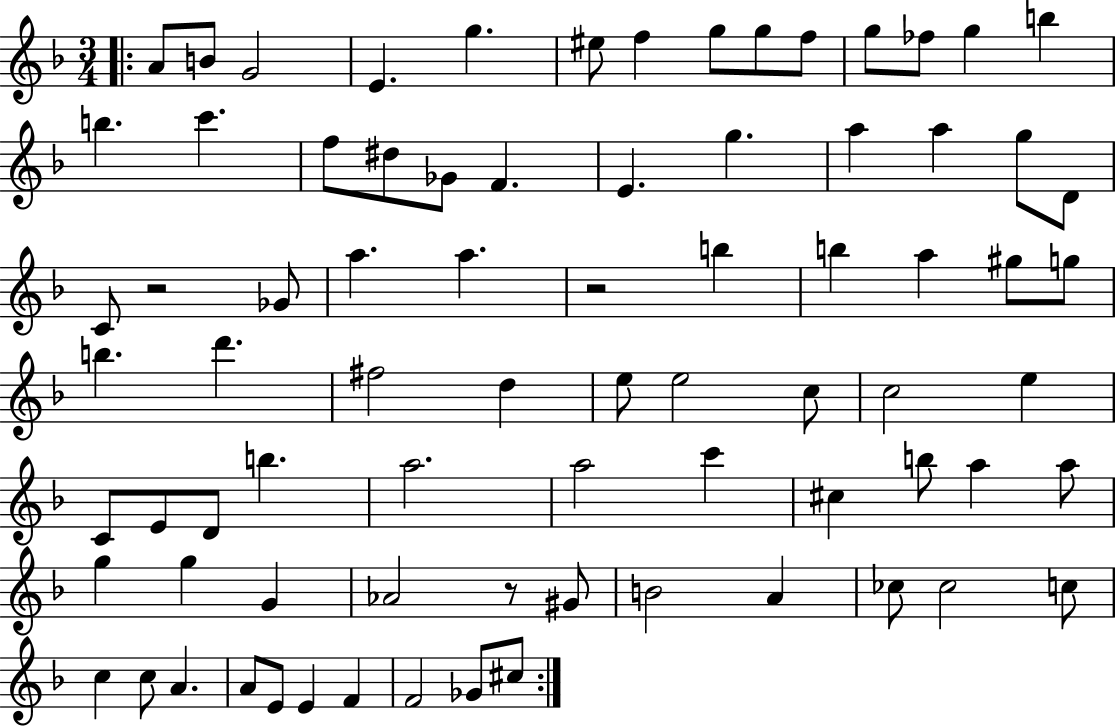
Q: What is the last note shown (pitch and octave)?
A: C#5